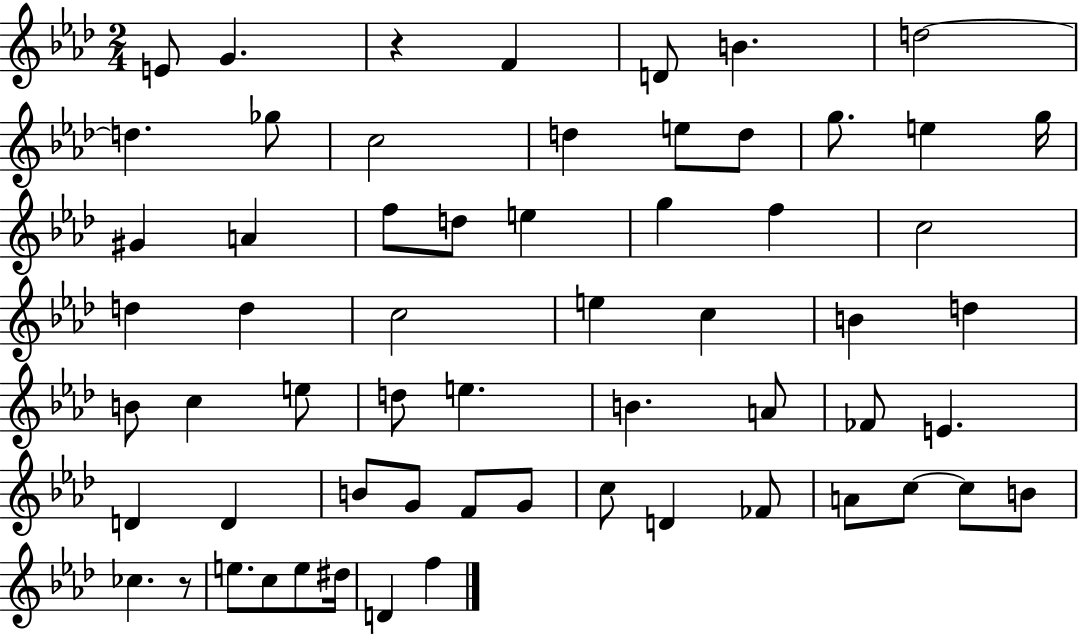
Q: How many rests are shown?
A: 2